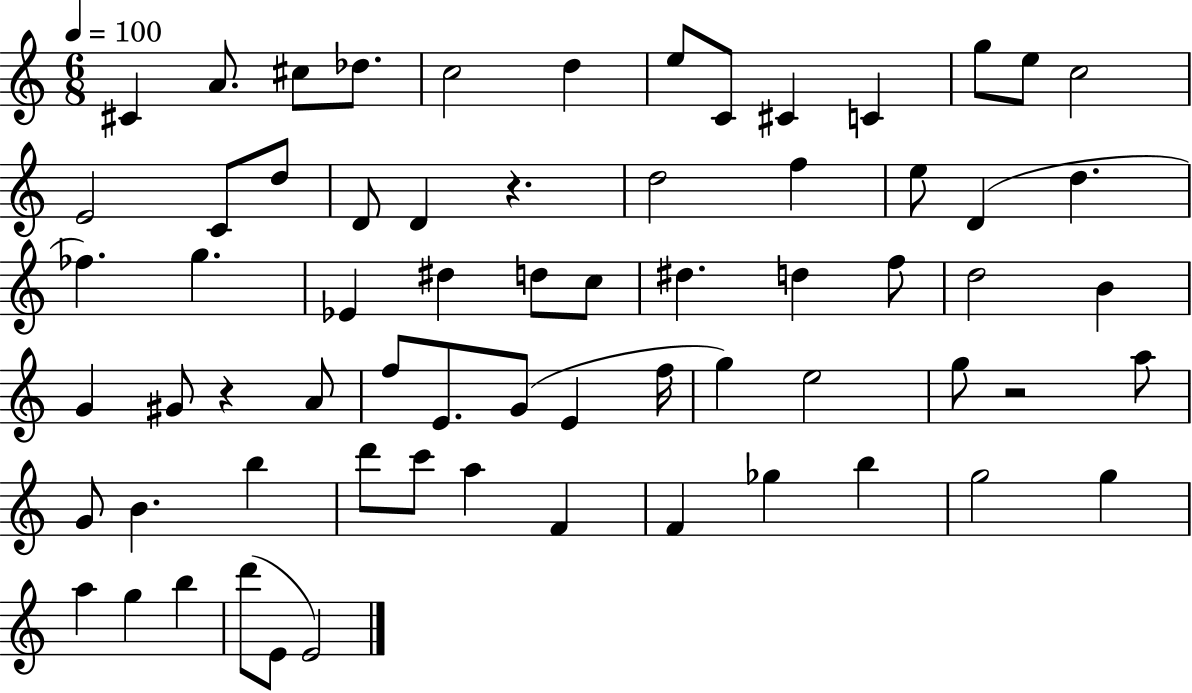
C#4/q A4/e. C#5/e Db5/e. C5/h D5/q E5/e C4/e C#4/q C4/q G5/e E5/e C5/h E4/h C4/e D5/e D4/e D4/q R/q. D5/h F5/q E5/e D4/q D5/q. Fb5/q. G5/q. Eb4/q D#5/q D5/e C5/e D#5/q. D5/q F5/e D5/h B4/q G4/q G#4/e R/q A4/e F5/e E4/e. G4/e E4/q F5/s G5/q E5/h G5/e R/h A5/e G4/e B4/q. B5/q D6/e C6/e A5/q F4/q F4/q Gb5/q B5/q G5/h G5/q A5/q G5/q B5/q D6/e E4/e E4/h